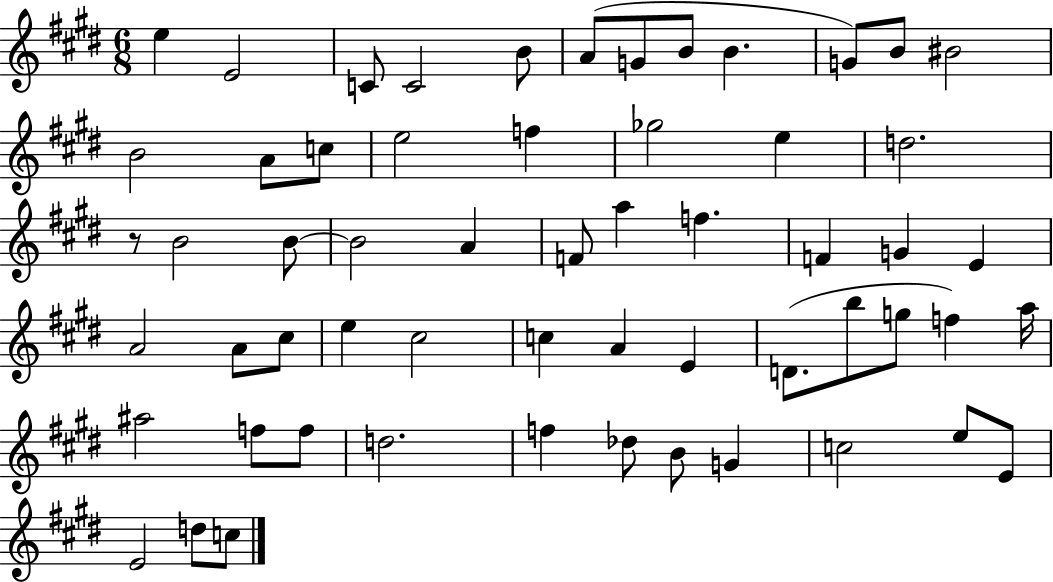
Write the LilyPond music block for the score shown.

{
  \clef treble
  \numericTimeSignature
  \time 6/8
  \key e \major
  e''4 e'2 | c'8 c'2 b'8 | a'8( g'8 b'8 b'4. | g'8) b'8 bis'2 | \break b'2 a'8 c''8 | e''2 f''4 | ges''2 e''4 | d''2. | \break r8 b'2 b'8~ | b'2 a'4 | f'8 a''4 f''4. | f'4 g'4 e'4 | \break a'2 a'8 cis''8 | e''4 cis''2 | c''4 a'4 e'4 | d'8.( b''8 g''8 f''4) a''16 | \break ais''2 f''8 f''8 | d''2. | f''4 des''8 b'8 g'4 | c''2 e''8 e'8 | \break e'2 d''8 c''8 | \bar "|."
}